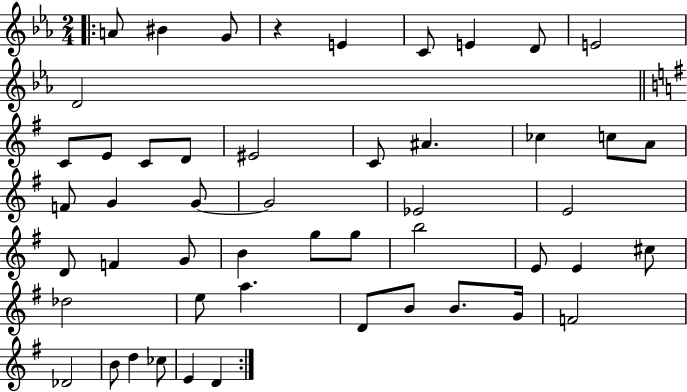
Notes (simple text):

A4/e B#4/q G4/e R/q E4/q C4/e E4/q D4/e E4/h D4/h C4/e E4/e C4/e D4/e E#4/h C4/e A#4/q. Cb5/q C5/e A4/e F4/e G4/q G4/e G4/h Eb4/h E4/h D4/e F4/q G4/e B4/q G5/e G5/e B5/h E4/e E4/q C#5/e Db5/h E5/e A5/q. D4/e B4/e B4/e. G4/s F4/h Db4/h B4/e D5/q Cb5/e E4/q D4/q